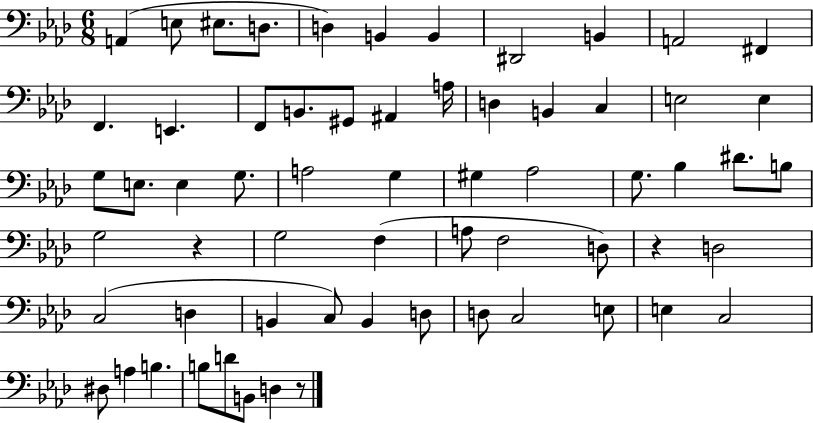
{
  \clef bass
  \numericTimeSignature
  \time 6/8
  \key aes \major
  a,4( e8 eis8. d8. | d4) b,4 b,4 | dis,2 b,4 | a,2 fis,4 | \break f,4. e,4. | f,8 b,8. gis,8 ais,4 a16 | d4 b,4 c4 | e2 e4 | \break g8 e8. e4 g8. | a2 g4 | gis4 aes2 | g8. bes4 dis'8. b8 | \break g2 r4 | g2 f4( | a8 f2 d8) | r4 d2 | \break c2( d4 | b,4 c8) b,4 d8 | d8 c2 e8 | e4 c2 | \break dis8 a4 b4. | b8 d'8 b,8 d4 r8 | \bar "|."
}